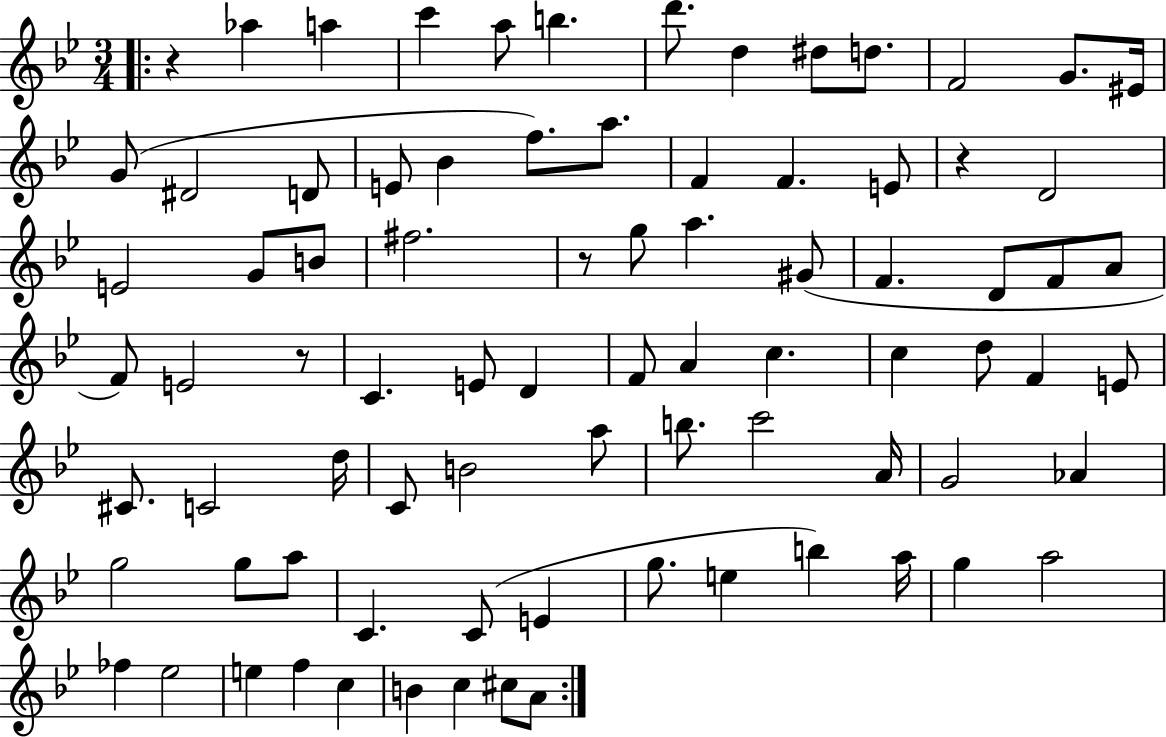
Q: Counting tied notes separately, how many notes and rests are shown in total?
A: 82